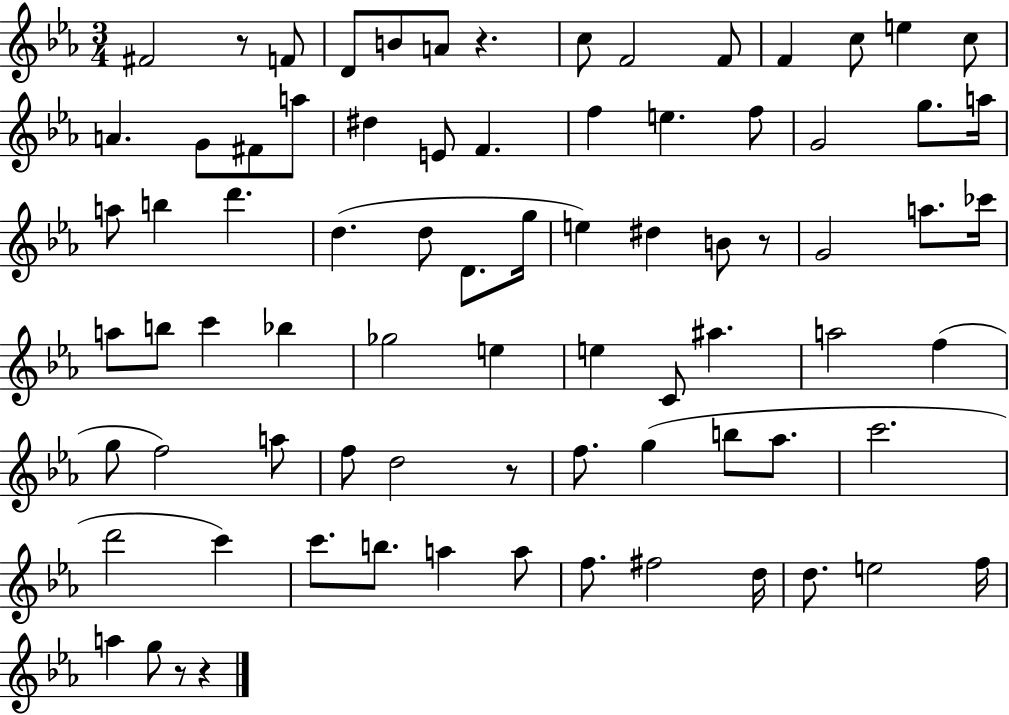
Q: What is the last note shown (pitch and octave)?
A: G5